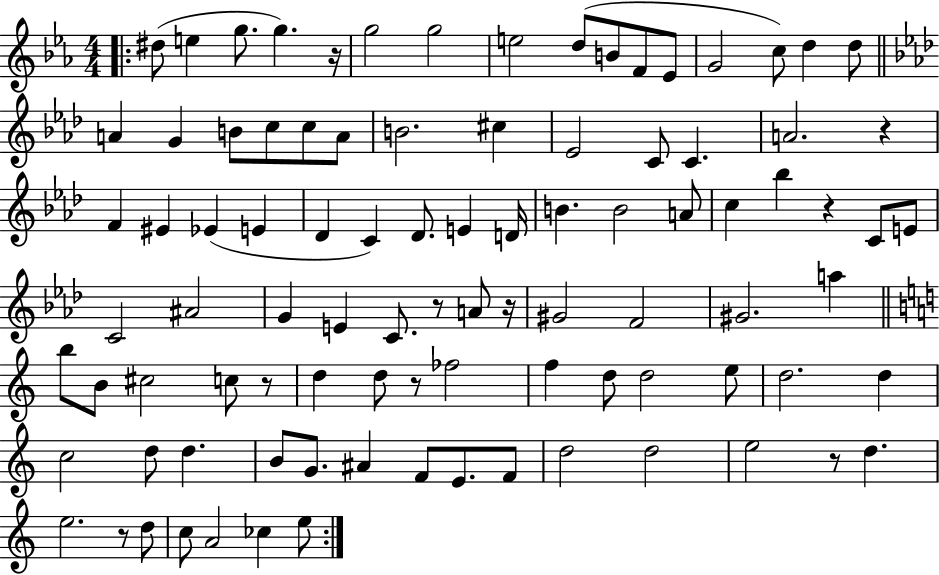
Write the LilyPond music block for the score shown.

{
  \clef treble
  \numericTimeSignature
  \time 4/4
  \key ees \major
  \repeat volta 2 { \bar ".|:" dis''8( e''4 g''8. g''4.) r16 | g''2 g''2 | e''2 d''8( b'8 f'8 ees'8 | g'2 c''8) d''4 d''8 | \break \bar "||" \break \key f \minor a'4 g'4 b'8 c''8 c''8 a'8 | b'2. cis''4 | ees'2 c'8 c'4. | a'2. r4 | \break f'4 eis'4 ees'4( e'4 | des'4 c'4) des'8. e'4 d'16 | b'4. b'2 a'8 | c''4 bes''4 r4 c'8 e'8 | \break c'2 ais'2 | g'4 e'4 c'8. r8 a'8 r16 | gis'2 f'2 | gis'2. a''4 | \break \bar "||" \break \key a \minor b''8 b'8 cis''2 c''8 r8 | d''4 d''8 r8 fes''2 | f''4 d''8 d''2 e''8 | d''2. d''4 | \break c''2 d''8 d''4. | b'8 g'8. ais'4 f'8 e'8. f'8 | d''2 d''2 | e''2 r8 d''4. | \break e''2. r8 d''8 | c''8 a'2 ces''4 e''8 | }
}